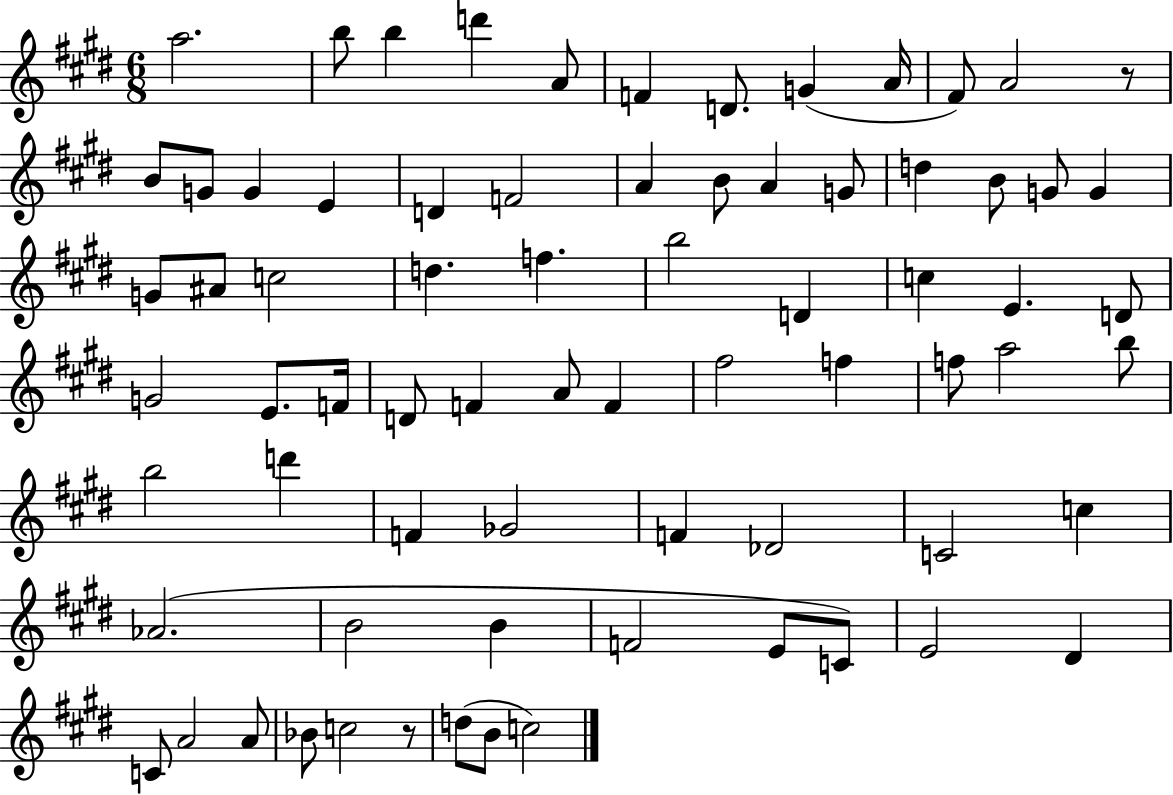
A5/h. B5/e B5/q D6/q A4/e F4/q D4/e. G4/q A4/s F#4/e A4/h R/e B4/e G4/e G4/q E4/q D4/q F4/h A4/q B4/e A4/q G4/e D5/q B4/e G4/e G4/q G4/e A#4/e C5/h D5/q. F5/q. B5/h D4/q C5/q E4/q. D4/e G4/h E4/e. F4/s D4/e F4/q A4/e F4/q F#5/h F5/q F5/e A5/h B5/e B5/h D6/q F4/q Gb4/h F4/q Db4/h C4/h C5/q Ab4/h. B4/h B4/q F4/h E4/e C4/e E4/h D#4/q C4/e A4/h A4/e Bb4/e C5/h R/e D5/e B4/e C5/h